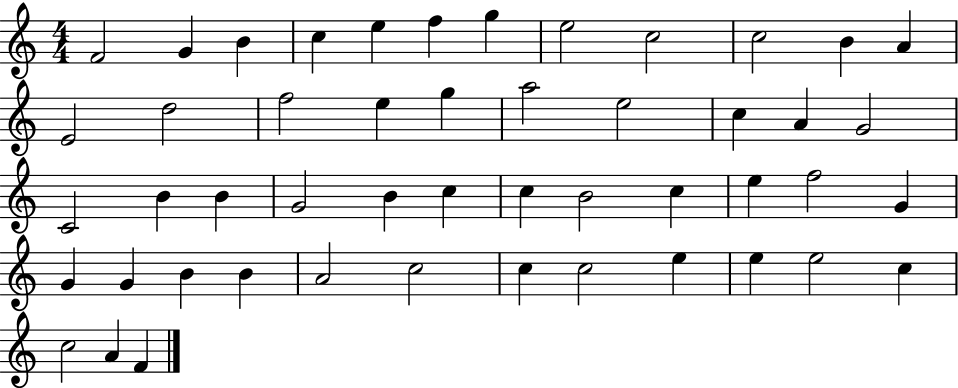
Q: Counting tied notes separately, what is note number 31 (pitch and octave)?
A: C5